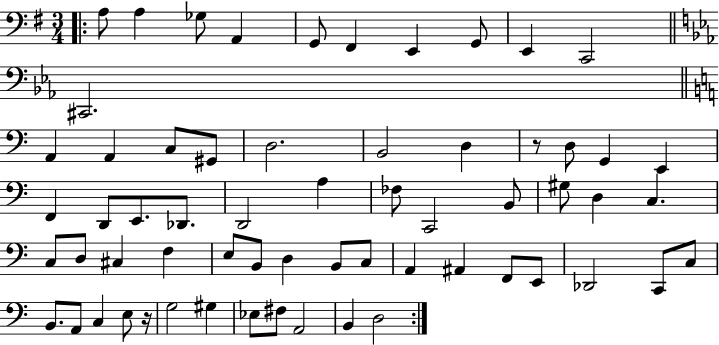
A3/e A3/q Gb3/e A2/q G2/e F#2/q E2/q G2/e E2/q C2/h C#2/h. A2/q A2/q C3/e G#2/e D3/h. B2/h D3/q R/e D3/e G2/q E2/q F2/q D2/e E2/e. Db2/e. D2/h A3/q Fb3/e C2/h B2/e G#3/e D3/q C3/q. C3/e D3/e C#3/q F3/q E3/e B2/e D3/q B2/e C3/e A2/q A#2/q F2/e E2/e Db2/h C2/e C3/e B2/e. A2/e C3/q E3/e R/s G3/h G#3/q Eb3/e F#3/e A2/h B2/q D3/h